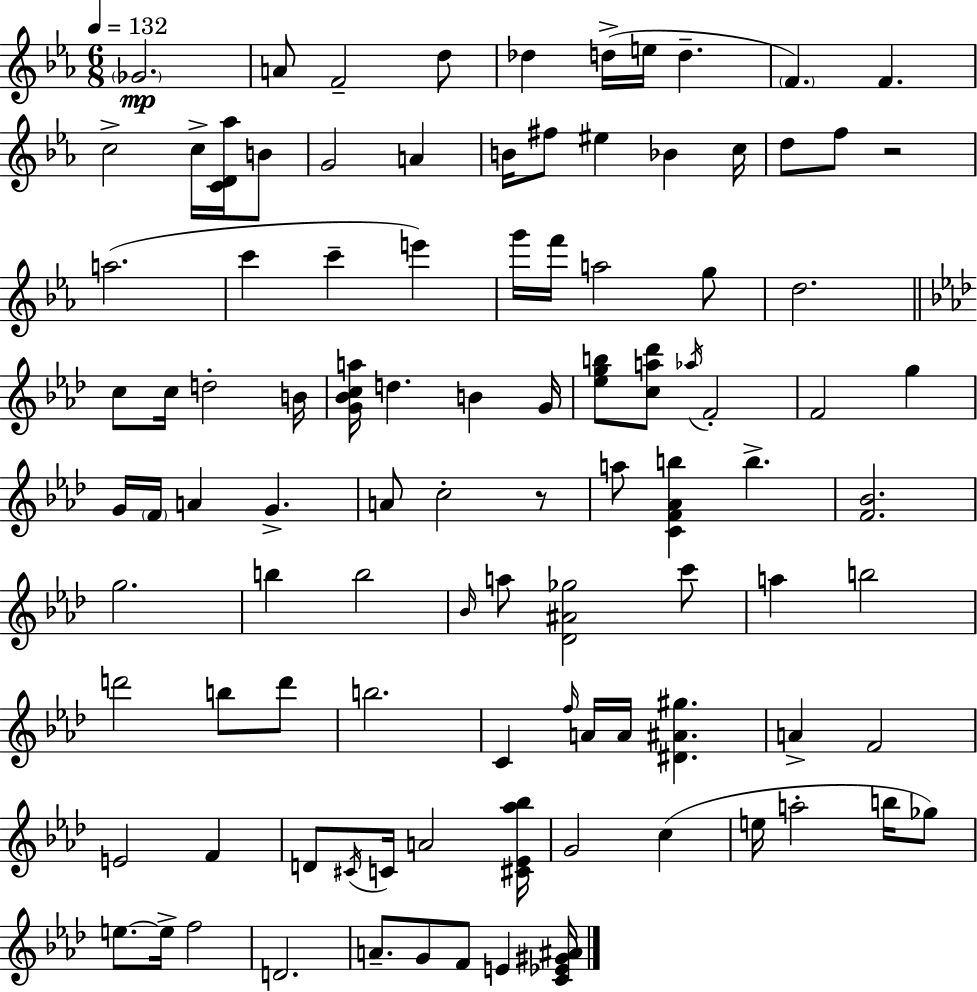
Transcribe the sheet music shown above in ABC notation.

X:1
T:
M:6/8
L:1/8
Q:1/4=132
K:Cm
!mp!_G6 | =A !tenuto!F4 d | _d2 (!accent!=d/2 =e/2 !tenuto!=d3 | F3) F3 |
!accent!c4 !accent!c/2 [CDa]/2 =B | G4 =A2 | =B/2 ^f ^e2 _B2 c/2 | d f z4 |
(=a6 | c'2 !tenuto!c'2 =e'2) | g'/2 f'/2 =a4 g | d6 ||
K:Fm
c c/2 .=d4 =B/2 | [GBc=a]/2 =d3 =B2 G/2 | [eg=b] [c=ad'] {/_a/2} .F4 | F4 g2 |
G/2 F/2 =A2 !accent!G3 | =A .c4 z | =a [CF_A=b]2 !accent!=b3 | [FB]6 |
g6 | =b2 =b4 | {B/2} =a [D^A_g]4 c' | =a2 =b4 |
=d'4 =b =d' | =b6 | C2 {f/2} =A/2 =A/2 [^D^A^g]3 | !accent!=A2 F4 |
=E4 F2 | =D {/^C/2} =C/2 =A4 [^CE_ab]/2 | G4 (c2 | =e/2 .=a4 =b/2 _g) |
=e3/2- !accent!=e/2 f4 | =D6 | !tenuto!=A3/2 G F =E2 [C_E^G^A]/2 |]